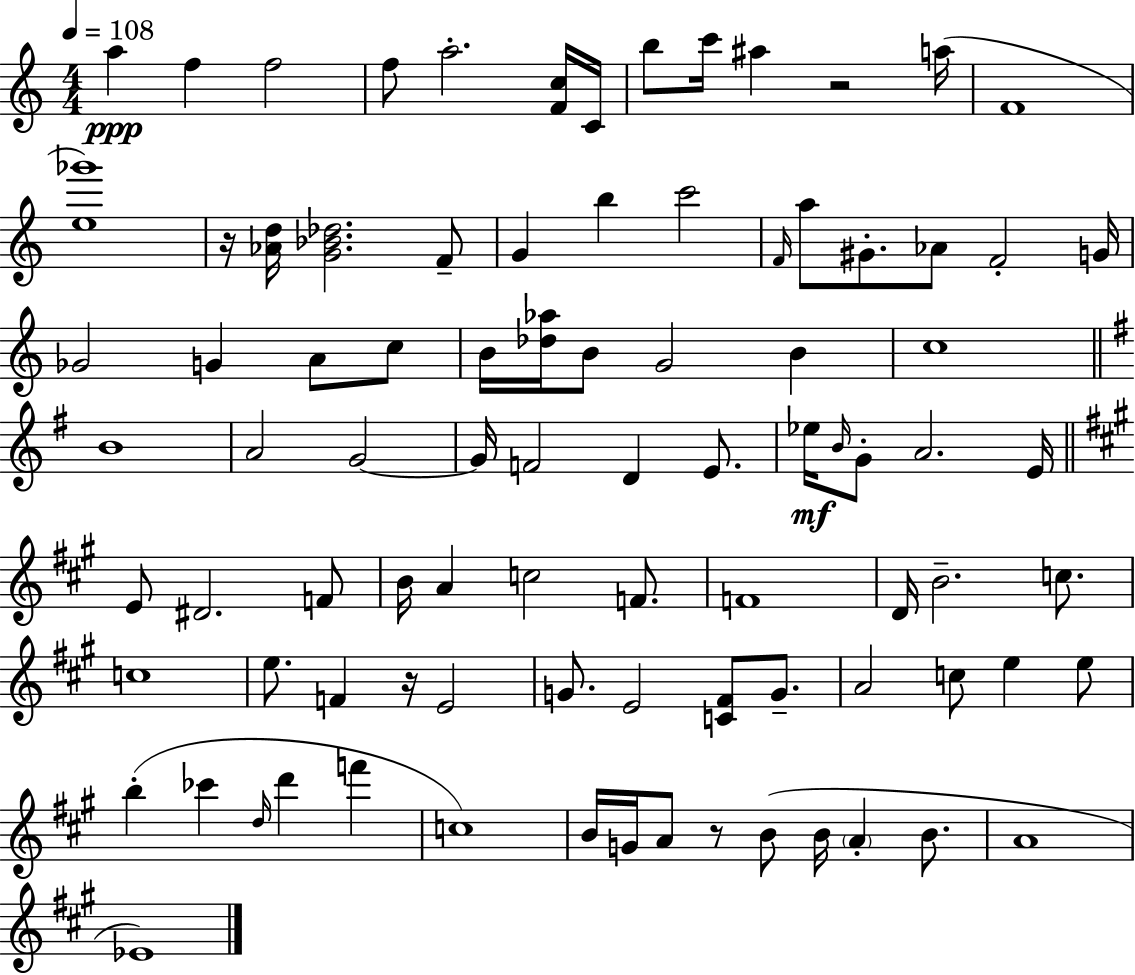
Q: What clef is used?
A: treble